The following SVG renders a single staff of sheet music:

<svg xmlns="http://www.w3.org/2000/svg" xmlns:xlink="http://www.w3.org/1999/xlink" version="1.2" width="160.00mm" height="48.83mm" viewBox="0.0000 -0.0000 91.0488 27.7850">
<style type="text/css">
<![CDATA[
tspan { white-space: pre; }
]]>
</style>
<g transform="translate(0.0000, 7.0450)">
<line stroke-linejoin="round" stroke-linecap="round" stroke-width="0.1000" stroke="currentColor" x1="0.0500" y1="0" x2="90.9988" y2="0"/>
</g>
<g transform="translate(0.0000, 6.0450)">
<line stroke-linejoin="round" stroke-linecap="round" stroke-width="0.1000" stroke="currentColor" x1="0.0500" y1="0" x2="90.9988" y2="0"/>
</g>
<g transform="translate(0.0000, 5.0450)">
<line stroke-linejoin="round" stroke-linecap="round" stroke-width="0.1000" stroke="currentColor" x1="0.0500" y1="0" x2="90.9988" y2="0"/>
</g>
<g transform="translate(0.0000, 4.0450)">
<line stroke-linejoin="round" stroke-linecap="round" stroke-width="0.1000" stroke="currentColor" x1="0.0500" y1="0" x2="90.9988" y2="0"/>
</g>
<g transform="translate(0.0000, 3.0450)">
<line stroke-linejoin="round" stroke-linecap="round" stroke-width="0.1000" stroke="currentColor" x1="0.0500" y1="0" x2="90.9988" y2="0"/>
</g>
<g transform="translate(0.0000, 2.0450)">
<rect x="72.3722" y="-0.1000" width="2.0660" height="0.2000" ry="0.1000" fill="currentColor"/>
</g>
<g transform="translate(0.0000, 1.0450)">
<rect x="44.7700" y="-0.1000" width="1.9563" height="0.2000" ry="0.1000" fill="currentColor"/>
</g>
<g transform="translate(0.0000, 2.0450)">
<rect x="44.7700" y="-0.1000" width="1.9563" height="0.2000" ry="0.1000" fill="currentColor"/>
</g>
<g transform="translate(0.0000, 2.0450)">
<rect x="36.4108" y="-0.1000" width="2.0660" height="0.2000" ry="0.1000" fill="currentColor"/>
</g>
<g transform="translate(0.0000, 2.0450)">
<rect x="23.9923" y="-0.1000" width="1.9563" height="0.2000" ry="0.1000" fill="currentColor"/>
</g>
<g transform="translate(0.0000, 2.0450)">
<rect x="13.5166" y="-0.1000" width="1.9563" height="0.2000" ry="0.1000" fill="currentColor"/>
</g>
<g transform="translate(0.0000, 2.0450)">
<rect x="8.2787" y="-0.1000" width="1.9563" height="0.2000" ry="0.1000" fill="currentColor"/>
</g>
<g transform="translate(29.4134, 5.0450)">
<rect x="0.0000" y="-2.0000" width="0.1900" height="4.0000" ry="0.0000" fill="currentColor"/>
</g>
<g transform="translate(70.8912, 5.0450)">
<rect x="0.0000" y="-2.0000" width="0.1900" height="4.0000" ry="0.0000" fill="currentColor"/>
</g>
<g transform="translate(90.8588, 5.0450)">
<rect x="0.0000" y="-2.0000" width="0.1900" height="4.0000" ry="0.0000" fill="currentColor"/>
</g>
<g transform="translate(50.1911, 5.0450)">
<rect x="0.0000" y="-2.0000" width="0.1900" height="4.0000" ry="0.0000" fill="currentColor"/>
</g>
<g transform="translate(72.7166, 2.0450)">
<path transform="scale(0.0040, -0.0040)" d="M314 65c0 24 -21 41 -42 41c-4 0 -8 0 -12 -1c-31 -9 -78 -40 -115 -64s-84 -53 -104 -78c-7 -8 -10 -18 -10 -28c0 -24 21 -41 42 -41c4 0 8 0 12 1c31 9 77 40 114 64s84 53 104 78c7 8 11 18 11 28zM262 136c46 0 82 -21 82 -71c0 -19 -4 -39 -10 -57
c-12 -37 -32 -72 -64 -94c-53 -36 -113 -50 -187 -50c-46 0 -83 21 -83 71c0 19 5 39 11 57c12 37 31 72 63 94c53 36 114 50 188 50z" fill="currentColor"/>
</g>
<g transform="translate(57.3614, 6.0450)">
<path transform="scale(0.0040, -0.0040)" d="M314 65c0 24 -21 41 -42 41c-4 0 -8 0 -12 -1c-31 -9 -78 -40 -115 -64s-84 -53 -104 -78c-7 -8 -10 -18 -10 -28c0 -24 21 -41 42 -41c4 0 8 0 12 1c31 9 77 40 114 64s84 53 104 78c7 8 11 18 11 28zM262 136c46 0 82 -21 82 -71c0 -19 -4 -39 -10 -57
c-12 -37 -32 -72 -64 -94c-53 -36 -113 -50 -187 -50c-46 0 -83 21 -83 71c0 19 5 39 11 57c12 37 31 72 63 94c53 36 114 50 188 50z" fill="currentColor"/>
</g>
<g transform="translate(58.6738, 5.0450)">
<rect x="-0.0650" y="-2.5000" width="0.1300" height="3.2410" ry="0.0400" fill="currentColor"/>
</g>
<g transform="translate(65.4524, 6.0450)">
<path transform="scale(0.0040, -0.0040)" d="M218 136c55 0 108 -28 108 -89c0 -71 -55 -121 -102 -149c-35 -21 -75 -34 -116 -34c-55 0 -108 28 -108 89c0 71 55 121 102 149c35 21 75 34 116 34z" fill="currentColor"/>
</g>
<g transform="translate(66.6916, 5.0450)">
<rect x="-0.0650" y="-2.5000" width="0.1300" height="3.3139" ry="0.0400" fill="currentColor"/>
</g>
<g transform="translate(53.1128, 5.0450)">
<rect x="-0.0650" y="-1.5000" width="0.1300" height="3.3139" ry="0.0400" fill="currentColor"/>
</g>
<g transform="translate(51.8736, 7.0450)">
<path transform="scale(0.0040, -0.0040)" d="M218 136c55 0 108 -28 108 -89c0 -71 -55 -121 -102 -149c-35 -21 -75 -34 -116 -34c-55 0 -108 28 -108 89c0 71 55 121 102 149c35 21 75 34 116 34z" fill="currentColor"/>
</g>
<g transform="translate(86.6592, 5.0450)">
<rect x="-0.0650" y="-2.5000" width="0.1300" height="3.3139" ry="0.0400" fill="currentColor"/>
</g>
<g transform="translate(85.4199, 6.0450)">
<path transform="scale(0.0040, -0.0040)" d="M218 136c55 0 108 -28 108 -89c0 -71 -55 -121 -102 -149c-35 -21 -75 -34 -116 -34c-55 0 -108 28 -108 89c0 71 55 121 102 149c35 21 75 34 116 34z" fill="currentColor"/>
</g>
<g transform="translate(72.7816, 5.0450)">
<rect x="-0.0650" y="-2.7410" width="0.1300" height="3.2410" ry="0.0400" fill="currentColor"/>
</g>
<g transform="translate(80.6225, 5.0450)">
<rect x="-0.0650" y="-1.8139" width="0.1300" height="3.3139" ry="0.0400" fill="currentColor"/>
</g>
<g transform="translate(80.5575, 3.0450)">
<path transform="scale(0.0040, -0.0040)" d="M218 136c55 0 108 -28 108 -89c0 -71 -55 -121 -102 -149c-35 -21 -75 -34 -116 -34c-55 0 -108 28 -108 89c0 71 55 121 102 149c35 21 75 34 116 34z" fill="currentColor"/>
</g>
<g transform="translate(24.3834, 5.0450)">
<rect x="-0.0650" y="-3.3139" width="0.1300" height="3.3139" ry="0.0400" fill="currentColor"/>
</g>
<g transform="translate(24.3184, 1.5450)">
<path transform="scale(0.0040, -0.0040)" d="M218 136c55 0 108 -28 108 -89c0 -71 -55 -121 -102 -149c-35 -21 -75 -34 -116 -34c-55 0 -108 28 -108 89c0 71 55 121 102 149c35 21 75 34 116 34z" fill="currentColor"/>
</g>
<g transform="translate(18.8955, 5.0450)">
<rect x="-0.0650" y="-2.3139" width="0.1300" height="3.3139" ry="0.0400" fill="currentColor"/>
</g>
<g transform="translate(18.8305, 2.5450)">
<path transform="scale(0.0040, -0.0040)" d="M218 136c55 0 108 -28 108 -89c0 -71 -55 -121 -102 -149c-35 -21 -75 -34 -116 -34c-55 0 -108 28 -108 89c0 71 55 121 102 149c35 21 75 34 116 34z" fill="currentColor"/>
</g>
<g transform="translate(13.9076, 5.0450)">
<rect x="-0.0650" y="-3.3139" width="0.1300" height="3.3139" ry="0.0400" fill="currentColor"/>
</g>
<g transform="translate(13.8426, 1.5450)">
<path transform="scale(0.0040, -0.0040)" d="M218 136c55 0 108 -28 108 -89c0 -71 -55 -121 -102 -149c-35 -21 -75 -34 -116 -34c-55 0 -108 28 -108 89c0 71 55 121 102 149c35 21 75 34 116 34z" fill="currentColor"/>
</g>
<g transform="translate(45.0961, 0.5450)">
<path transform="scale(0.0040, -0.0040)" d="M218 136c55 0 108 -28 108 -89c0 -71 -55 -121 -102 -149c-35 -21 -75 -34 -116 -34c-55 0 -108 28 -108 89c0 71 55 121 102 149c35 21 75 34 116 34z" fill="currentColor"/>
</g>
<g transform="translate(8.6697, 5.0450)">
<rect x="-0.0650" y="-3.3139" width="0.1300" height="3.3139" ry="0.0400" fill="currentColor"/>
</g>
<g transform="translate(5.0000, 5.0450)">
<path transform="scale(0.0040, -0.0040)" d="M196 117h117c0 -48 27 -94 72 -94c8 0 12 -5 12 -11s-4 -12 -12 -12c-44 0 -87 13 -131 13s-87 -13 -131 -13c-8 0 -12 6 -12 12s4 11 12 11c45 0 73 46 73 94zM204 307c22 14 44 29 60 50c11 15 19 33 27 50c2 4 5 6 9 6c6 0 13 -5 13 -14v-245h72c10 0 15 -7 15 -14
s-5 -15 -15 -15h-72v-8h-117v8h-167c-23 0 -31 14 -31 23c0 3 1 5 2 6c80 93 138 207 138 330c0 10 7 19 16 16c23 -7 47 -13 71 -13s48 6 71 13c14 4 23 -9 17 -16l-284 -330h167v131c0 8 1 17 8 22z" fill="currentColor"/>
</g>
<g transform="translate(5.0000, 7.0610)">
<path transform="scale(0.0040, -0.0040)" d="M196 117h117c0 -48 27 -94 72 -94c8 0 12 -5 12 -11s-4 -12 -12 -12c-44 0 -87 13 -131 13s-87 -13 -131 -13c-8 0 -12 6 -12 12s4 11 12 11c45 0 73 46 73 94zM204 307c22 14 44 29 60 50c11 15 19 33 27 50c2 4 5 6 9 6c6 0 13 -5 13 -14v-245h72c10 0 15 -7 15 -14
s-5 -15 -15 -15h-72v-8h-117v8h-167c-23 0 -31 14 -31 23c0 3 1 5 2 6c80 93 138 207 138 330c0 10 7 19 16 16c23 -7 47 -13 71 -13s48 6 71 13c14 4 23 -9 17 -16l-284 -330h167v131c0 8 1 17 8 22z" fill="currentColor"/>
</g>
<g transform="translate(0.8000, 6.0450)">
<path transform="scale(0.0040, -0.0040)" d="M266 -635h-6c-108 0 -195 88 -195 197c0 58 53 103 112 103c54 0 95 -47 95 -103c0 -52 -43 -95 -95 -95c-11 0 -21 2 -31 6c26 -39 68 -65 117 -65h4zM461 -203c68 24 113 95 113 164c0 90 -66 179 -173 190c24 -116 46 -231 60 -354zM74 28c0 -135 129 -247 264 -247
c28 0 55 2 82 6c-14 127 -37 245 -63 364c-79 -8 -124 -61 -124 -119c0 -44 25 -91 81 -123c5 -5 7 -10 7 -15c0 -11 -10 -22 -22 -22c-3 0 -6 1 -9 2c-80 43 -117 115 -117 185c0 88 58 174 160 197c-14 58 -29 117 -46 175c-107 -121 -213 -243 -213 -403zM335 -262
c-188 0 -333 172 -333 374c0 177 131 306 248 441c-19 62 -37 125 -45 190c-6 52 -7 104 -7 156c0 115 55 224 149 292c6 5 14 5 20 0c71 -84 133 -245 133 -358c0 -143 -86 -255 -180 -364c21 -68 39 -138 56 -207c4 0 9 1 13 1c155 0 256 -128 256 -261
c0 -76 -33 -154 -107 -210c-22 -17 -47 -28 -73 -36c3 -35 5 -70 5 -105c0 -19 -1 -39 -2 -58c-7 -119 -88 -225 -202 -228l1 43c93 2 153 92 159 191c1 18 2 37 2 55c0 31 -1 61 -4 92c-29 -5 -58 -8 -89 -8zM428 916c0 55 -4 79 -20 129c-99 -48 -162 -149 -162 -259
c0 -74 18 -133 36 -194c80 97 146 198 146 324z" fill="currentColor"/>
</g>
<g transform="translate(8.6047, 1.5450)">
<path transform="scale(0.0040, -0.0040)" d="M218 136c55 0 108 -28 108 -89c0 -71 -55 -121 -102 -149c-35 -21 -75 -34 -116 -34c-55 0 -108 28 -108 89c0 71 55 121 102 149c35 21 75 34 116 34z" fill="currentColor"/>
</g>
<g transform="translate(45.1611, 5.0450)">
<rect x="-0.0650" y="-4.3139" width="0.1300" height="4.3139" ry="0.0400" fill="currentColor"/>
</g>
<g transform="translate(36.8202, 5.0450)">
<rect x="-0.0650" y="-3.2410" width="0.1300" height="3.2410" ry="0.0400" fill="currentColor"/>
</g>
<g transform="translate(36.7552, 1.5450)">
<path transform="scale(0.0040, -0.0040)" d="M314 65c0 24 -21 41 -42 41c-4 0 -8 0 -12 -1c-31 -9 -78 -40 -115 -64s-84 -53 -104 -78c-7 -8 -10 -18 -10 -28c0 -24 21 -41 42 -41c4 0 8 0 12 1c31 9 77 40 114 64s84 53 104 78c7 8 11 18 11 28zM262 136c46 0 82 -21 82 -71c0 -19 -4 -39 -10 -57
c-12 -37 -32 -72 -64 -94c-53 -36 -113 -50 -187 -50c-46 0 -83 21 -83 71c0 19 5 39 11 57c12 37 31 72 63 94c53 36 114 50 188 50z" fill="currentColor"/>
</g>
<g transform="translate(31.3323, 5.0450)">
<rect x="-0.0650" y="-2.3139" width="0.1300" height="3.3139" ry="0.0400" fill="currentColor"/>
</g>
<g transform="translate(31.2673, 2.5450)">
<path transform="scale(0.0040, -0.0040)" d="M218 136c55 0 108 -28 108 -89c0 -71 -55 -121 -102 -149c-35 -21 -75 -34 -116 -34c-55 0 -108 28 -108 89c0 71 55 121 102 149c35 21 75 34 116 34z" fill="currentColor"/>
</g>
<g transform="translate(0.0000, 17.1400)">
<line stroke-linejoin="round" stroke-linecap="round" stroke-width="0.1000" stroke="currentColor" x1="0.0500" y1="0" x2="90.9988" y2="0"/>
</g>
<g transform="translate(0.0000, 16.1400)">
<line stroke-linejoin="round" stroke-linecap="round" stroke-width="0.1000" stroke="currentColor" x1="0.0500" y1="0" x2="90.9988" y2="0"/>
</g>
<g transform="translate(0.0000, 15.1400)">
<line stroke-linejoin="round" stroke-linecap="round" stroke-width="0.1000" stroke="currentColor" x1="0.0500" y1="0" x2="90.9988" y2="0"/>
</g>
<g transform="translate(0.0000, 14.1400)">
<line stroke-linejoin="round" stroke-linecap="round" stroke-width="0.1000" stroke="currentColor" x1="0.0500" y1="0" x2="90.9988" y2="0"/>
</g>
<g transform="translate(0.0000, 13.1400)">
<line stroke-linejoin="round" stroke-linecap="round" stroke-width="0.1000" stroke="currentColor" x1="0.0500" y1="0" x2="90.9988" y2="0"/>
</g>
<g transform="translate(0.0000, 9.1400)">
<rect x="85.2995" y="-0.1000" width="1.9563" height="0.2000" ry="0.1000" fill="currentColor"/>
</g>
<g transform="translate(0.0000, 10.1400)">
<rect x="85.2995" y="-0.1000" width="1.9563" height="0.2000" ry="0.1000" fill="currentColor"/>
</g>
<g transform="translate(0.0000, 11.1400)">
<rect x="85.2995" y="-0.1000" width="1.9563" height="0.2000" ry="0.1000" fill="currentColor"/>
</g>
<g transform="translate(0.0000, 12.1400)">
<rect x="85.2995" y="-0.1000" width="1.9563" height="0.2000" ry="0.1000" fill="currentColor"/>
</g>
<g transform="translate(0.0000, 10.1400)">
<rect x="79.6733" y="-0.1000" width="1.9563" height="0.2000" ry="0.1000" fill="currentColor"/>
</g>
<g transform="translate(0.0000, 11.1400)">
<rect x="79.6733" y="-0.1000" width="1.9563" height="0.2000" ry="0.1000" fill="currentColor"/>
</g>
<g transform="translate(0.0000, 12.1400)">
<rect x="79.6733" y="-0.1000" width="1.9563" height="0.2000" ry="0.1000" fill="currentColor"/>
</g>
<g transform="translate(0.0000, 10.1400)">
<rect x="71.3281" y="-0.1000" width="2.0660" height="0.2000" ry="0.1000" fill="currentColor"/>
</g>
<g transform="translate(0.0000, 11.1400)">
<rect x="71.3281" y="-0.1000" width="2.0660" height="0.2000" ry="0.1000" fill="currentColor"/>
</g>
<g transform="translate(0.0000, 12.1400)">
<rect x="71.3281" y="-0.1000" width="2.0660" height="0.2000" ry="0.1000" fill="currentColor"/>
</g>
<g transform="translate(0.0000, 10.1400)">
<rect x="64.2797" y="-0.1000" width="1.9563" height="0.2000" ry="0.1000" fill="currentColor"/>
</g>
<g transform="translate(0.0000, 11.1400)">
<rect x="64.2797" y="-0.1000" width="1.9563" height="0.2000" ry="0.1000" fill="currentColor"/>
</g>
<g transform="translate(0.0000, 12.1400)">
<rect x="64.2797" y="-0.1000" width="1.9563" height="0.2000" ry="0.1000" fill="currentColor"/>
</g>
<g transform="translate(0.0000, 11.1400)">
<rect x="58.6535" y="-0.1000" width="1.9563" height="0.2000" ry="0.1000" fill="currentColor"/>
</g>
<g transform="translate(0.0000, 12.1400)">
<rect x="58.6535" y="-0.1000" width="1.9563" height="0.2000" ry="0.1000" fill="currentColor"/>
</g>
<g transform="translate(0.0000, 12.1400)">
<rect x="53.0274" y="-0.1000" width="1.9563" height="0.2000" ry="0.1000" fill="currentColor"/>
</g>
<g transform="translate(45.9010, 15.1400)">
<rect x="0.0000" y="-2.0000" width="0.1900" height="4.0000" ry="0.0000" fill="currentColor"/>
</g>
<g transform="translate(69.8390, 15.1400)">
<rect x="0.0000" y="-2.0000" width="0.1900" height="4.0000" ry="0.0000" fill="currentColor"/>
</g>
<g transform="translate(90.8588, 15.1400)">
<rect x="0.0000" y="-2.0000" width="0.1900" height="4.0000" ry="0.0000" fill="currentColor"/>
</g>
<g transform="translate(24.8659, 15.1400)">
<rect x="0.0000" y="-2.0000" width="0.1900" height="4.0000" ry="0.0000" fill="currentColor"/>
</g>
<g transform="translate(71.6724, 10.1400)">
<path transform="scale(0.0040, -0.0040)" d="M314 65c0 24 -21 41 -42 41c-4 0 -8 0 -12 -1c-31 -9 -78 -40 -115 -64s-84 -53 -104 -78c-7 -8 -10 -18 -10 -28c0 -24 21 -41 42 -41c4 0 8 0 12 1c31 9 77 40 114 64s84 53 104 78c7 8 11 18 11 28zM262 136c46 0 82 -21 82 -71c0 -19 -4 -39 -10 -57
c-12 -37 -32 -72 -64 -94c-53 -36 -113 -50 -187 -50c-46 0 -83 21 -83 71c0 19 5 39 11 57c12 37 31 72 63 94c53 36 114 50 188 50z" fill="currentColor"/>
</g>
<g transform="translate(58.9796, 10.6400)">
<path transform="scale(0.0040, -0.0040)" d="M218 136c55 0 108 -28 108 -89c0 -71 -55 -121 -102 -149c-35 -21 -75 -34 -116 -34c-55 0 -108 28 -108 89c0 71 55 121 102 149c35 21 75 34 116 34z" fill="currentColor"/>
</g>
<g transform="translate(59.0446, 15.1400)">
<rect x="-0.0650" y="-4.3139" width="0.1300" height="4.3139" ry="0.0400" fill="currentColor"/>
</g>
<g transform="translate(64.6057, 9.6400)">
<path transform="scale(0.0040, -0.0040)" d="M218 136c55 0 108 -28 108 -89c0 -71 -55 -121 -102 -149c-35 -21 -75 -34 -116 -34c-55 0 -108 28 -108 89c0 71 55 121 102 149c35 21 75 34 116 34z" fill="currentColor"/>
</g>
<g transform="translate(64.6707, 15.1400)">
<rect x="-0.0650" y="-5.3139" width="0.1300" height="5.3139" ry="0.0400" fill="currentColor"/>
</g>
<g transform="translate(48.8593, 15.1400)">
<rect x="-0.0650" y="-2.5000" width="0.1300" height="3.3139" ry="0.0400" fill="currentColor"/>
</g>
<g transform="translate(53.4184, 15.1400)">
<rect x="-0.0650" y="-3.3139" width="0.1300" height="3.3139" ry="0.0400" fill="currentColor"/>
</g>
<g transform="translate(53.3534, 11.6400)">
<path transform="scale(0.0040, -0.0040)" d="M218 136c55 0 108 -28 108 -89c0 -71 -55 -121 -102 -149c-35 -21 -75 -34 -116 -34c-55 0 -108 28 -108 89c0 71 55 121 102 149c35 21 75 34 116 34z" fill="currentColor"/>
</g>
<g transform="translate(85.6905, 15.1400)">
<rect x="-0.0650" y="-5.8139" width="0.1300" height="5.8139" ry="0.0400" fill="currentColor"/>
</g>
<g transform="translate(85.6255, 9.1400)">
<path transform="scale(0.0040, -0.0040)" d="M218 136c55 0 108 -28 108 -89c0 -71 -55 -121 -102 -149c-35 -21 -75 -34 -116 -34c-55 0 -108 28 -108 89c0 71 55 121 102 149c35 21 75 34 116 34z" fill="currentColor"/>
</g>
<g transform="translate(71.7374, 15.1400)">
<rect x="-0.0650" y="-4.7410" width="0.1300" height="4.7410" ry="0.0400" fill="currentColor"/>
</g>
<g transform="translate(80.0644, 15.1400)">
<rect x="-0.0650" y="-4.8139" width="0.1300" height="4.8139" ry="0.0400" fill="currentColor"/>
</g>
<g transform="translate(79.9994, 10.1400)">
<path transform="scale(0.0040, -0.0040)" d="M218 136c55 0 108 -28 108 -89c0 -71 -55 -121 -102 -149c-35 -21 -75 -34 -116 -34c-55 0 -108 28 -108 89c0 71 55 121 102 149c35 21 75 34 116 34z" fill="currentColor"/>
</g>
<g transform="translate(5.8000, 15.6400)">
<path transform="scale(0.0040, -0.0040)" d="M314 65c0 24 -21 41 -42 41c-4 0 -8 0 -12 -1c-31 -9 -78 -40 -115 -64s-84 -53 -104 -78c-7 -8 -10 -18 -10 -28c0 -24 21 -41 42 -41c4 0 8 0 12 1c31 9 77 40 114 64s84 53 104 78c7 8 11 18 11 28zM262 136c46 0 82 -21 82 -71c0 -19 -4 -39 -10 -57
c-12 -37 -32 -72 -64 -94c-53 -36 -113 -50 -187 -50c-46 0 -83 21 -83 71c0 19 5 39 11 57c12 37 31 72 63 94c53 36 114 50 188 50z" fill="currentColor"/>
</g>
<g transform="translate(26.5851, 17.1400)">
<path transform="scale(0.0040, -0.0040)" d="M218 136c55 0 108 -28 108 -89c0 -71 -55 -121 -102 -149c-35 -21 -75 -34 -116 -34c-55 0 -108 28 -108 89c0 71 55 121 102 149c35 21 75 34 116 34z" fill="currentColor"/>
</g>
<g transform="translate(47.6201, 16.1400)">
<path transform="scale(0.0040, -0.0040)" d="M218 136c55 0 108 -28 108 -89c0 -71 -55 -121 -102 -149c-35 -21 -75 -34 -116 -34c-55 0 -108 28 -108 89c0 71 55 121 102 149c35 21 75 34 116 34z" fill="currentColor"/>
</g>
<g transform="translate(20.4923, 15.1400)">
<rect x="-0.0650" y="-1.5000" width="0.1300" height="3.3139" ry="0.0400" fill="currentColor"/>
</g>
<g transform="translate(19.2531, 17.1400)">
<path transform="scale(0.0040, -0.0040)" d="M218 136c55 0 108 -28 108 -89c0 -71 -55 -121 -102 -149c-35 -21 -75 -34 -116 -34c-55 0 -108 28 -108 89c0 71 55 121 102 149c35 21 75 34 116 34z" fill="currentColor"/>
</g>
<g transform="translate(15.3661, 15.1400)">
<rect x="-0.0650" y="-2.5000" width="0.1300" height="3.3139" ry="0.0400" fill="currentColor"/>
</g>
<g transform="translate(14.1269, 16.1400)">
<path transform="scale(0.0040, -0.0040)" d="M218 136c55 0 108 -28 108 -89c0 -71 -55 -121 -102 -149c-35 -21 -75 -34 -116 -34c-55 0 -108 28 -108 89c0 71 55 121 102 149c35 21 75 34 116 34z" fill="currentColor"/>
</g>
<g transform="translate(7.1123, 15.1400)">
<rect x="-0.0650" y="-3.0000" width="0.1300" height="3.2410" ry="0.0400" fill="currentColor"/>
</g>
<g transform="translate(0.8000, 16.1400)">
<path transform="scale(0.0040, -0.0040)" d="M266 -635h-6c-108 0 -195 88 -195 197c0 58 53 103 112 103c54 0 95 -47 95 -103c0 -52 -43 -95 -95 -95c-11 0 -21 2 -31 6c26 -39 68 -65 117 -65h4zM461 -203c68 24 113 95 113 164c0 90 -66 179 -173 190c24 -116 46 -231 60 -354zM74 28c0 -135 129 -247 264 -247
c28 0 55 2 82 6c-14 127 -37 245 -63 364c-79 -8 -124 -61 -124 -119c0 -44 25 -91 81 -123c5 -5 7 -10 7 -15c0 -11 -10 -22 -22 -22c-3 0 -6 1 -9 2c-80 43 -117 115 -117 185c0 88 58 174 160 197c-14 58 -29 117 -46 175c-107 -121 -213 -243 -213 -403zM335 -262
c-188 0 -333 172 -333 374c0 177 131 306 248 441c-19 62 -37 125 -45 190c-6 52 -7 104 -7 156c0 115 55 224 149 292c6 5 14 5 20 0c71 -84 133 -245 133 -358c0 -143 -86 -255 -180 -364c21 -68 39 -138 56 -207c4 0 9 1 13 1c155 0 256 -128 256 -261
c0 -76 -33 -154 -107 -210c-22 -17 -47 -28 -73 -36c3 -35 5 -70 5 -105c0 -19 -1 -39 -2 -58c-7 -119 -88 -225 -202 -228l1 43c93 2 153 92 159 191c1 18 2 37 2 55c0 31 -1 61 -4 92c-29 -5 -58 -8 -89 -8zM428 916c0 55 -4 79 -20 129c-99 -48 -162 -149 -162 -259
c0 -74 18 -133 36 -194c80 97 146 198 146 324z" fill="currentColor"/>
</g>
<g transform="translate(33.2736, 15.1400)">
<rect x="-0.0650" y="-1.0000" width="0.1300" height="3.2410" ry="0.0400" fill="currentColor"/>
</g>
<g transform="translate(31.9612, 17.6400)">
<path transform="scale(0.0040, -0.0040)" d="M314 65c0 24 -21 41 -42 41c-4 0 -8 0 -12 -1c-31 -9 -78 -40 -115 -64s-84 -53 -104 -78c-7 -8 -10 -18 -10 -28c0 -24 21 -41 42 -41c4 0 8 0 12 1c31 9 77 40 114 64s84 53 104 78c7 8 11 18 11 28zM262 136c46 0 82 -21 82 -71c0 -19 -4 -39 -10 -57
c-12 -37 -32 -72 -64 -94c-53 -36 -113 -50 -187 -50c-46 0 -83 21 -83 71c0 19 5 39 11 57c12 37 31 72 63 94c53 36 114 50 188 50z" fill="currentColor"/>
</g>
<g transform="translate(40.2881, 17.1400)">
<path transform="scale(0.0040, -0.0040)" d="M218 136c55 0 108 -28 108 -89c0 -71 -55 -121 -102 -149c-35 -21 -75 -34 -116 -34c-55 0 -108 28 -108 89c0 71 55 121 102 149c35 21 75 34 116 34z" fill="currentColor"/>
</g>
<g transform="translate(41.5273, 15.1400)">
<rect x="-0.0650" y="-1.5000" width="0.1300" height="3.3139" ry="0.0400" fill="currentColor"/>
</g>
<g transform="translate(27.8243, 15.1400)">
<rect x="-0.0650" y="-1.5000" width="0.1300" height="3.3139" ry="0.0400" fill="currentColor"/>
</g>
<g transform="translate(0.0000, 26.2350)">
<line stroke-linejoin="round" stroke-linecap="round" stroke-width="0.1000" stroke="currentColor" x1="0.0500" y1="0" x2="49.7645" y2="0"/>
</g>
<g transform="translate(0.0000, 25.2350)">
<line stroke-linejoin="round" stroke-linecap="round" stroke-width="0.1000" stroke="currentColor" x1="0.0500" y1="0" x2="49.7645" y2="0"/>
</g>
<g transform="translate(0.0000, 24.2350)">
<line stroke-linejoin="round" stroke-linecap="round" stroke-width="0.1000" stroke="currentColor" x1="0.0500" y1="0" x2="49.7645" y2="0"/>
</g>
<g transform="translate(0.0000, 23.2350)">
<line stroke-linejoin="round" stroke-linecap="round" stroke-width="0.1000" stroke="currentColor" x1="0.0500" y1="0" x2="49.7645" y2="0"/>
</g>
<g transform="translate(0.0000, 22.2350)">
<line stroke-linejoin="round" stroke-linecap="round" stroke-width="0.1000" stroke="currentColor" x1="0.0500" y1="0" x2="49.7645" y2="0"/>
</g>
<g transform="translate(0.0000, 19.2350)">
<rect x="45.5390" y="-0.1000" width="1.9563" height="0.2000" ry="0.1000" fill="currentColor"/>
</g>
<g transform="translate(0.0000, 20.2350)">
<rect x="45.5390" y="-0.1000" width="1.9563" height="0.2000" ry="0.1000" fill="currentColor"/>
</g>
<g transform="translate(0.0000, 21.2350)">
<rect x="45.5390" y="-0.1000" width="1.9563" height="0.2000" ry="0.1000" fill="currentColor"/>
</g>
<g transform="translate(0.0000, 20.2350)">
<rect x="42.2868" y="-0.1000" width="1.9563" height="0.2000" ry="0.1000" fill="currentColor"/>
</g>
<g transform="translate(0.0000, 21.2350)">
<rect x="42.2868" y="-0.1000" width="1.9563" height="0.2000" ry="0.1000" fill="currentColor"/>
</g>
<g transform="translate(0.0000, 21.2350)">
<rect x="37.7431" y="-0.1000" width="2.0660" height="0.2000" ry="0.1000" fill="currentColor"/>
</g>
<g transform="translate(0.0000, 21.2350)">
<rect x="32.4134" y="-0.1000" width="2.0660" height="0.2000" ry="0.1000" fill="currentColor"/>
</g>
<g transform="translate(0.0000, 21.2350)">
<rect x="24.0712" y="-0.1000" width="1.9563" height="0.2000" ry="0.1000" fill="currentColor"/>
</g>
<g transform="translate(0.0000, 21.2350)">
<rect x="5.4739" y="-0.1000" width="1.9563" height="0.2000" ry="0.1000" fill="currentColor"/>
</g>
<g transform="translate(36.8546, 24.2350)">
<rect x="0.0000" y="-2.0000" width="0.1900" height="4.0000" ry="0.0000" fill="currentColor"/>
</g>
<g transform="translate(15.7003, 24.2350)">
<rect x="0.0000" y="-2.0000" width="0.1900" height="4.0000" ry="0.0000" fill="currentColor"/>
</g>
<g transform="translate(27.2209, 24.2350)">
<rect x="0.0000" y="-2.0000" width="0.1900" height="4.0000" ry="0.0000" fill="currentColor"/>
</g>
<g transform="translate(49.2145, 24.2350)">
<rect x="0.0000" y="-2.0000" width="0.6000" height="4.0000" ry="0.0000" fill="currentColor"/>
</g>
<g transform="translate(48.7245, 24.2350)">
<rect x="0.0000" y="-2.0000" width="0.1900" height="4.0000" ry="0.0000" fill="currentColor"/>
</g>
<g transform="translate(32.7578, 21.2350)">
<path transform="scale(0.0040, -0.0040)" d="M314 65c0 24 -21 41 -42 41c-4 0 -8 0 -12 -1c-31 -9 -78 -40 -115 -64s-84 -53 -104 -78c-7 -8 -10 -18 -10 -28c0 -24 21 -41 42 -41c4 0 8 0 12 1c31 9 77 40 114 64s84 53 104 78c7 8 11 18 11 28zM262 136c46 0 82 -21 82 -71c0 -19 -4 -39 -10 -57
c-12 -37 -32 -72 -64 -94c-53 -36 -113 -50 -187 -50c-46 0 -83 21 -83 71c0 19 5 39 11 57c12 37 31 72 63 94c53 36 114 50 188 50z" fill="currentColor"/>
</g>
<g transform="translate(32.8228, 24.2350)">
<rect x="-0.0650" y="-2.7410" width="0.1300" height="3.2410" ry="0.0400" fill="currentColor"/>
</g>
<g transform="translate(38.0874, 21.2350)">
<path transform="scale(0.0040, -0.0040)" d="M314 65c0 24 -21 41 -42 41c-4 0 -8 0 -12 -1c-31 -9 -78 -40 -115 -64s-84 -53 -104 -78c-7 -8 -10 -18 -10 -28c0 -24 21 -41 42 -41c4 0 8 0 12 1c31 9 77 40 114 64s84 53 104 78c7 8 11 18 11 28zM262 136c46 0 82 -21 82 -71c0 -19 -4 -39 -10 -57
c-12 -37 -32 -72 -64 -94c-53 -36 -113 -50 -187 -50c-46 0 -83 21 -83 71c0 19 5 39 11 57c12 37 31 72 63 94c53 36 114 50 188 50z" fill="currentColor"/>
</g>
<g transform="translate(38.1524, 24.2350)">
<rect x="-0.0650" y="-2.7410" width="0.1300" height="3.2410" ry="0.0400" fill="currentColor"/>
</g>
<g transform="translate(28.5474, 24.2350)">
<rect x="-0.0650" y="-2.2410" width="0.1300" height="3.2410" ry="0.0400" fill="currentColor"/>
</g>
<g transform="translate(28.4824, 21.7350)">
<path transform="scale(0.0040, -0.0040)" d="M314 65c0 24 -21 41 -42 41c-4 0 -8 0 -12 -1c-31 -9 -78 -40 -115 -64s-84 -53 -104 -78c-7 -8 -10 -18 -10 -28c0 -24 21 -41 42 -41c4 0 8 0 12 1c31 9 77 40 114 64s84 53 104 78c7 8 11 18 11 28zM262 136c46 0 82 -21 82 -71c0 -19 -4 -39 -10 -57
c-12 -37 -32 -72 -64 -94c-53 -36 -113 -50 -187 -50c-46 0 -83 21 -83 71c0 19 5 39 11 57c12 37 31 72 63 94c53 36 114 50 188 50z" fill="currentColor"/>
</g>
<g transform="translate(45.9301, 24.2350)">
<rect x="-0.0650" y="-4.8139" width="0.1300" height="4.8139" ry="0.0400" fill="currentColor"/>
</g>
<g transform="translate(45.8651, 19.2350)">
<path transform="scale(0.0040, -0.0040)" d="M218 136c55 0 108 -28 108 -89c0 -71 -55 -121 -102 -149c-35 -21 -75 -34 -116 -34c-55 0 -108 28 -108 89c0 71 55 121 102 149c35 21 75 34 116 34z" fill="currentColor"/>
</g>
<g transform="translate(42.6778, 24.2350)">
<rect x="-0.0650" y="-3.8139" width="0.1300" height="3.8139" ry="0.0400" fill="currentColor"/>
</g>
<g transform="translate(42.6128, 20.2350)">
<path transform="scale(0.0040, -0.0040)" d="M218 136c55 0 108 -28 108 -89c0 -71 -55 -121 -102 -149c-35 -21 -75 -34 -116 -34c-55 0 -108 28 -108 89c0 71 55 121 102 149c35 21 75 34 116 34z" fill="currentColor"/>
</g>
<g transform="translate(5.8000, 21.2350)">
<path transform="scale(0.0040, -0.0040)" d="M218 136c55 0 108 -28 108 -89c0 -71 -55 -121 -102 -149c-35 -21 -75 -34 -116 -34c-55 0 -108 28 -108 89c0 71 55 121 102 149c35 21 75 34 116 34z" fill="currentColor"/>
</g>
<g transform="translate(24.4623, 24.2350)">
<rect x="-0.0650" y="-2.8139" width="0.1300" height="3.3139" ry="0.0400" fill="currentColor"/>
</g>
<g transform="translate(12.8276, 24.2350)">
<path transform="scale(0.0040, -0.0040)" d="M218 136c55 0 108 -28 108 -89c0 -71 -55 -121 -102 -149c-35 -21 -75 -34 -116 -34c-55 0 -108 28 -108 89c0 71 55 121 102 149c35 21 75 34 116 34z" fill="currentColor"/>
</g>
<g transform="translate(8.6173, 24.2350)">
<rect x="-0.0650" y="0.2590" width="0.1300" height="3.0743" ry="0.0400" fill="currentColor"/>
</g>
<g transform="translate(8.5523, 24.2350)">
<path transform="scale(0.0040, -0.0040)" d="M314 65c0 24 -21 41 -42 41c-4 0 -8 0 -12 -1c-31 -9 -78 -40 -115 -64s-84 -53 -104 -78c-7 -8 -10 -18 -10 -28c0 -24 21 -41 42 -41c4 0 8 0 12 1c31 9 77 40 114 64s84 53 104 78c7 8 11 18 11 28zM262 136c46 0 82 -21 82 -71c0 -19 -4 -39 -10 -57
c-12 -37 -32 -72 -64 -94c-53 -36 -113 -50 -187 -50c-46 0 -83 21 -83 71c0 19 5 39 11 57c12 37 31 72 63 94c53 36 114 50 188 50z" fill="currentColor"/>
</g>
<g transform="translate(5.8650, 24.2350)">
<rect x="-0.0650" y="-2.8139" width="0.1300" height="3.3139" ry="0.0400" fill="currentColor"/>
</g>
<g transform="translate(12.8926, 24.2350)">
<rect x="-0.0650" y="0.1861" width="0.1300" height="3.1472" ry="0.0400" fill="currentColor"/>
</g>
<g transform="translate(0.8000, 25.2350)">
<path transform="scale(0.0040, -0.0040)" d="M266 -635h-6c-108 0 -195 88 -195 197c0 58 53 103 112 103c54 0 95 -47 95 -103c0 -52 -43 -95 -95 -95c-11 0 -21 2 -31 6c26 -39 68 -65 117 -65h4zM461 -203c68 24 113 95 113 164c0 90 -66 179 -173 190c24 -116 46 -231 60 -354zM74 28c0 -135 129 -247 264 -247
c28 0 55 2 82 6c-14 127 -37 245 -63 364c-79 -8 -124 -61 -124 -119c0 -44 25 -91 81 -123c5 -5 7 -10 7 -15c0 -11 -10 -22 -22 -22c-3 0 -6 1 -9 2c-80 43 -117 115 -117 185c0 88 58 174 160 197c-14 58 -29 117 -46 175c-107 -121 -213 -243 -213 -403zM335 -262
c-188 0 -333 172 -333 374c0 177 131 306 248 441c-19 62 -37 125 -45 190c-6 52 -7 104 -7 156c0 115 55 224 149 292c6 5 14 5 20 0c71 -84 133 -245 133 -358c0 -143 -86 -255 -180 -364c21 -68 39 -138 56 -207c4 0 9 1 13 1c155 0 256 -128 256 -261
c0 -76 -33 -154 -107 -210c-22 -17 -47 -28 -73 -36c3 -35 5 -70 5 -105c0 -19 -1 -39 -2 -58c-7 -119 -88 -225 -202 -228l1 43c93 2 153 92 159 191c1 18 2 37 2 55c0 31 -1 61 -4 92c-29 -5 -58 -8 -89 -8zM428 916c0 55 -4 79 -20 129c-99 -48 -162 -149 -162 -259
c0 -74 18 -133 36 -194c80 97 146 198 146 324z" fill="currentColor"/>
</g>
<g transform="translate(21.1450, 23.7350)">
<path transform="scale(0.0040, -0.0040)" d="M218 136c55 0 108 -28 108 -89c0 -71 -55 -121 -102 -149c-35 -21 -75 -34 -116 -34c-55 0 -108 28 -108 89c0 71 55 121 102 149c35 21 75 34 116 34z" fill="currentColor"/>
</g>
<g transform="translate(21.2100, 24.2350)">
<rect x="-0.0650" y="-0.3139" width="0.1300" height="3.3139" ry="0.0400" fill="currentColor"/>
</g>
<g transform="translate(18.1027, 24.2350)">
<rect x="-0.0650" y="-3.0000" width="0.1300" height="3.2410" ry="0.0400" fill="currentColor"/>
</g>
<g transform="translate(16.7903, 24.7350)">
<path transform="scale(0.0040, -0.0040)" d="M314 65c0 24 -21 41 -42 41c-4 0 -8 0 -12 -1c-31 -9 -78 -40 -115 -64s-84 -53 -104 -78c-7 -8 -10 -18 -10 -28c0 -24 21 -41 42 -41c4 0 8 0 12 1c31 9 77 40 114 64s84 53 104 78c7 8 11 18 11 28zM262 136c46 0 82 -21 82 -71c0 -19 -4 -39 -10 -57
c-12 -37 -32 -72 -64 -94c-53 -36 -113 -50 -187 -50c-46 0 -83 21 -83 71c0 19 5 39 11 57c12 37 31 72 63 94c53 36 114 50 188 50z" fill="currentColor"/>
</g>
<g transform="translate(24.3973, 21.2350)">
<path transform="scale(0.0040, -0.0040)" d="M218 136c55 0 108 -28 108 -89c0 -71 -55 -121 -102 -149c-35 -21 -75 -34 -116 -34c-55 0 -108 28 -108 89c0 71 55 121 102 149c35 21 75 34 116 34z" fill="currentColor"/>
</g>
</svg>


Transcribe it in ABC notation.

X:1
T:
M:4/4
L:1/8
K:C
b2 b2 g2 b2 | g2 b4 d'2 | E2 G4 G2 | a4 f2 G2 |
A4 G2 E2 | E2 D4 E2 | G2 b2 d'2 f'2 | e'4 e'2 g'2 |
a2 B4 B2 | A4 c2 a2 | g4 a4 | a4 c'2 e'2 |]